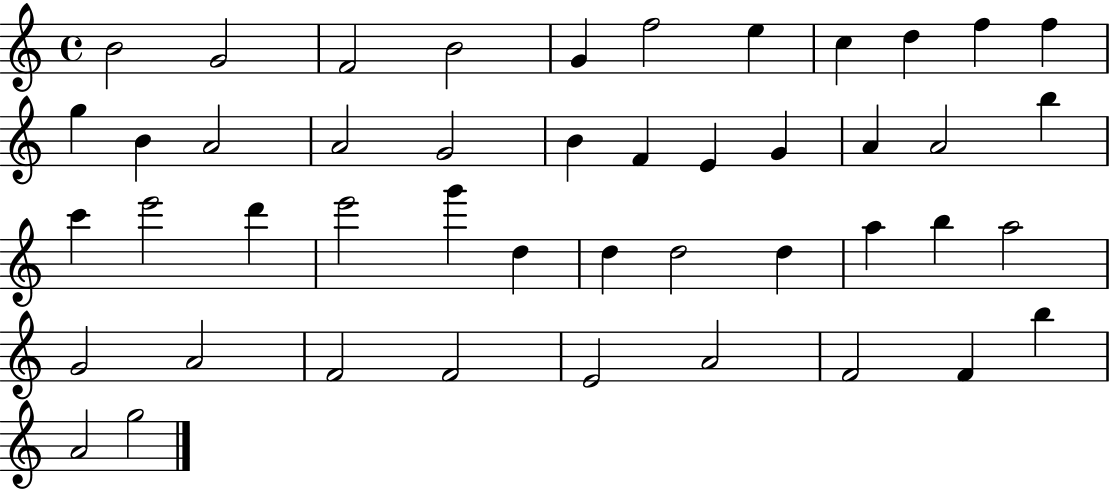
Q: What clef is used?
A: treble